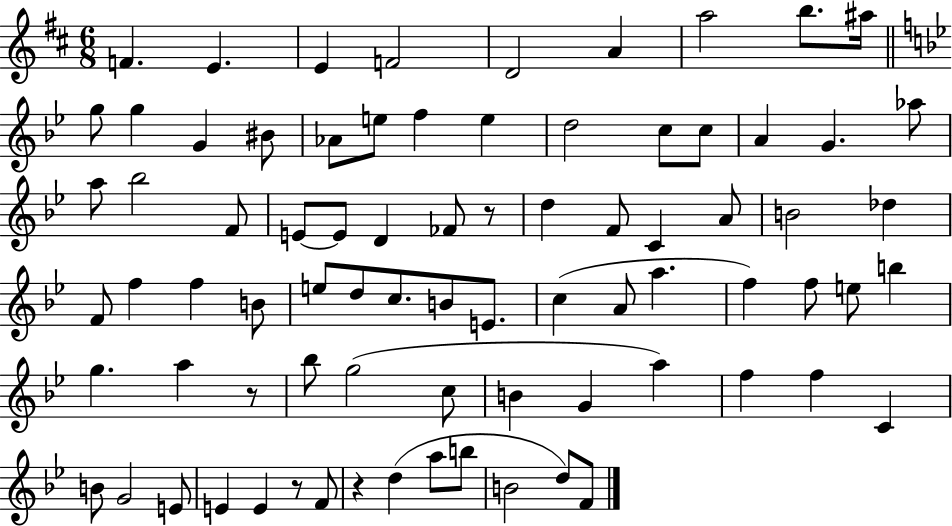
F4/q. E4/q. E4/q F4/h D4/h A4/q A5/h B5/e. A#5/s G5/e G5/q G4/q B#4/e Ab4/e E5/e F5/q E5/q D5/h C5/e C5/e A4/q G4/q. Ab5/e A5/e Bb5/h F4/e E4/e E4/e D4/q Fb4/e R/e D5/q F4/e C4/q A4/e B4/h Db5/q F4/e F5/q F5/q B4/e E5/e D5/e C5/e. B4/e E4/e. C5/q A4/e A5/q. F5/q F5/e E5/e B5/q G5/q. A5/q R/e Bb5/e G5/h C5/e B4/q G4/q A5/q F5/q F5/q C4/q B4/e G4/h E4/e E4/q E4/q R/e F4/e R/q D5/q A5/e B5/e B4/h D5/e F4/e